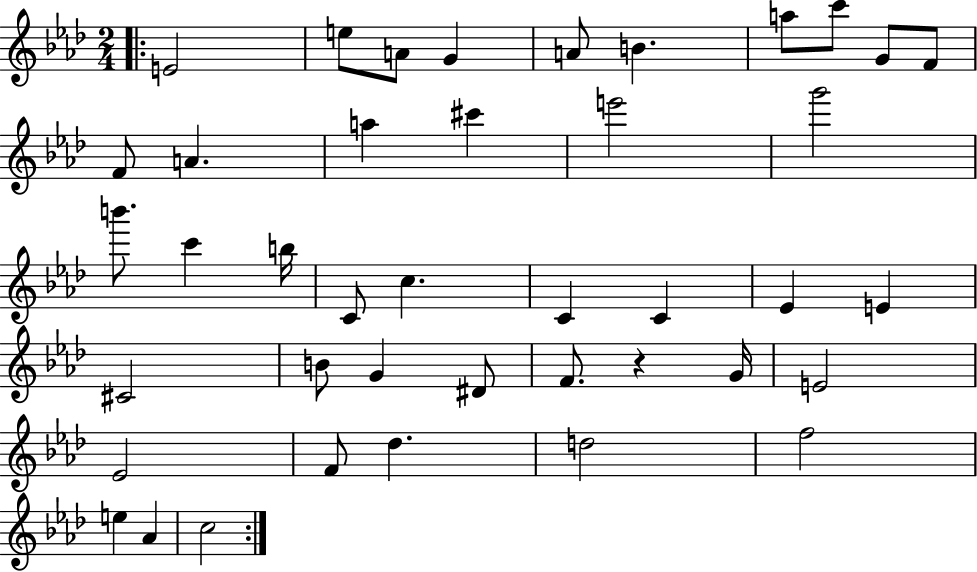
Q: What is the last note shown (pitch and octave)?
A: C5